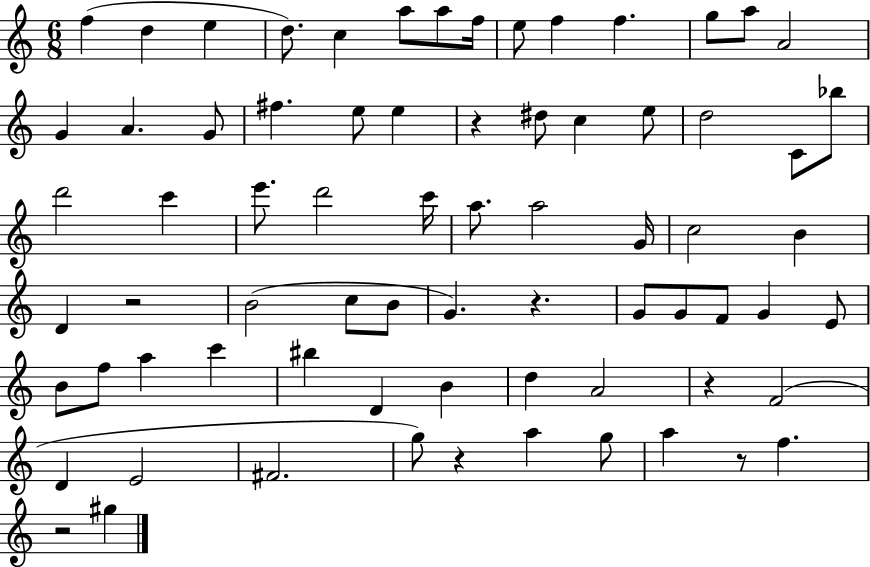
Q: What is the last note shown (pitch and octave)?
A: G#5